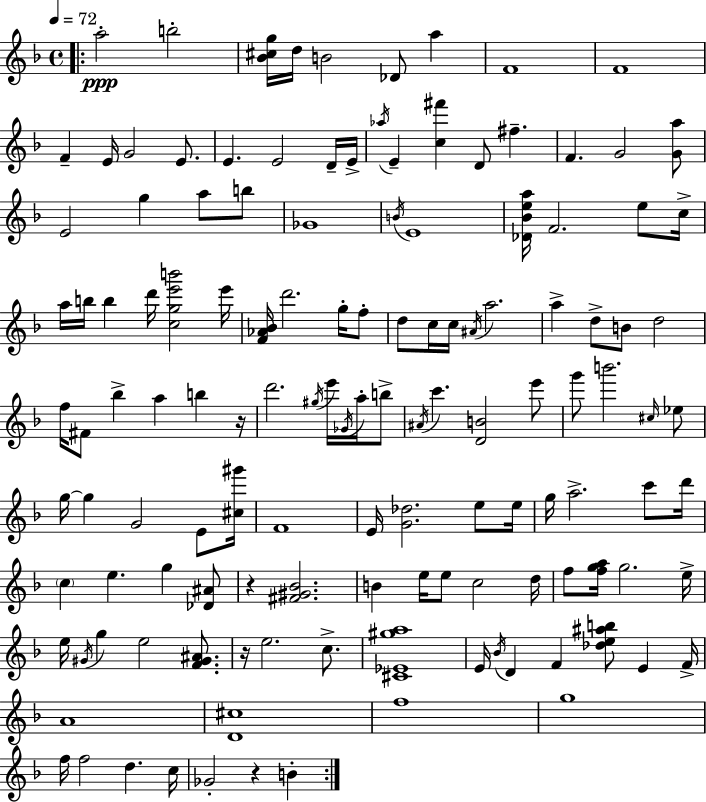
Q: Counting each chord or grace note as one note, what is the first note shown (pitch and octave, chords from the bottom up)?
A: A5